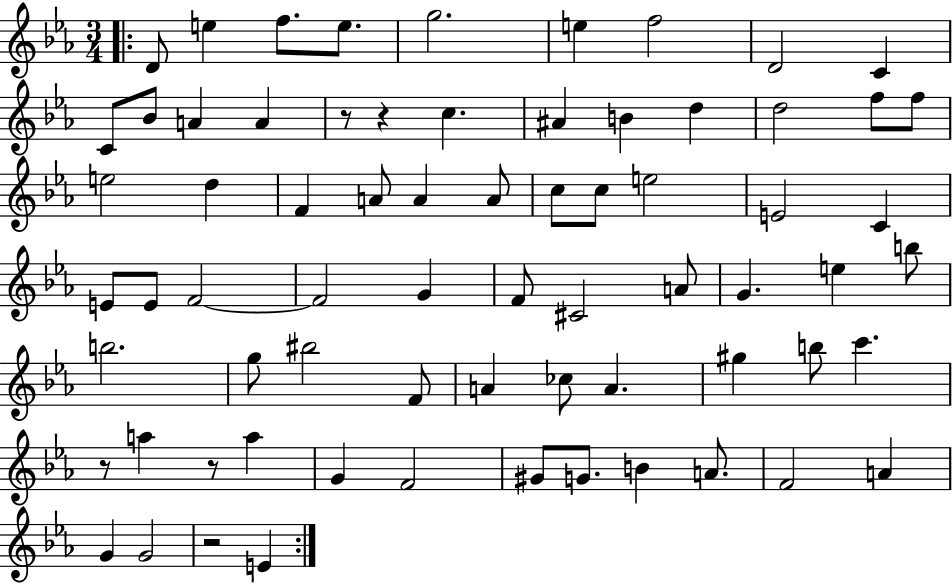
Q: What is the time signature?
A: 3/4